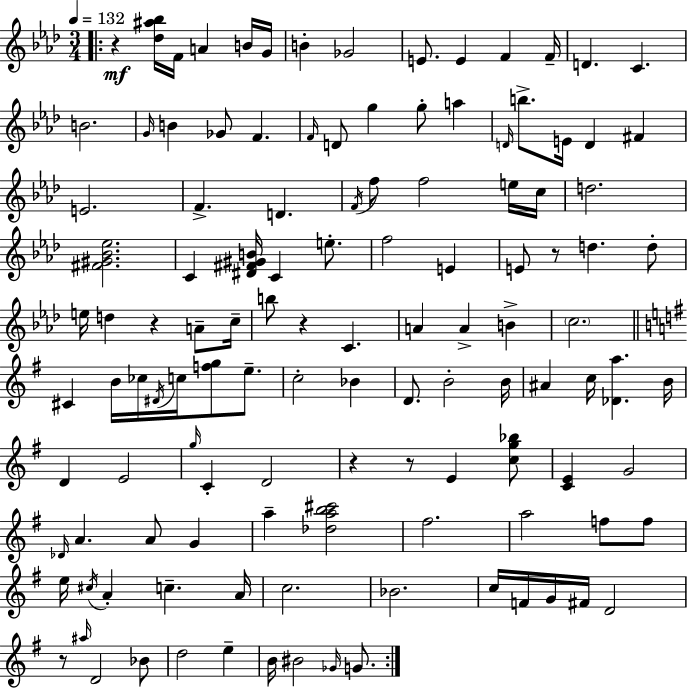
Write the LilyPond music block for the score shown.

{
  \clef treble
  \numericTimeSignature
  \time 3/4
  \key f \minor
  \tempo 4 = 132
  \repeat volta 2 { \bar ".|:" r4\mf <des'' ais'' bes''>16 f'16 a'4 b'16 g'16 | b'4-. ges'2 | e'8. e'4 f'4 f'16-- | d'4. c'4. | \break b'2. | \grace { g'16 } b'4 ges'8 f'4. | \grace { f'16 } d'8 g''4 g''8-. a''4 | \grace { d'16 } b''8.-> e'16 d'4 fis'4 | \break e'2. | f'4.-> d'4. | \acciaccatura { f'16 } f''8 f''2 e''16 c''16 | d''2. | \break <fis' gis' bes' ees''>2. | c'4 <dis' fis' gis' b'>16 c'4 e''8.-. | f''2 e'4 | e'8 r8 d''4. d''8-. | \break e''16 d''4 r4 a'8-- c''16-- | b''8 r4 c'4. | a'4 a'4-> b'4-> | \parenthesize c''2. | \break \bar "||" \break \key e \minor cis'4 b'16 ces''16 \acciaccatura { dis'16 } c''16 <f'' g''>8 e''8.-- | c''2-. bes'4 | d'8. b'2-. b'16 | ais'4 c''16 <des' a''>4. b'16 | \break d'4 e'2 | \grace { g''16 } c'4-. d'2 | r4 r8 e'4 <c'' g'' bes''>8 | <c' e'>4 g'2 | \break \grace { des'16 } a'4. a'8 g'4 | a''4-- <des'' a'' b'' cis'''>2 | fis''2. | a''2 f''8 f''8 | \break e''16 \acciaccatura { cis''16 } a'4-. c''4.-- a'16 | c''2. | bes'2. | c''16 f'16 g'16 fis'16 d'2 | \break r8 \grace { ais''16 } d'2 bes'8 | d''2 e''4-- | b'16 bis'2 \grace { ges'16 } g'8. | }
}